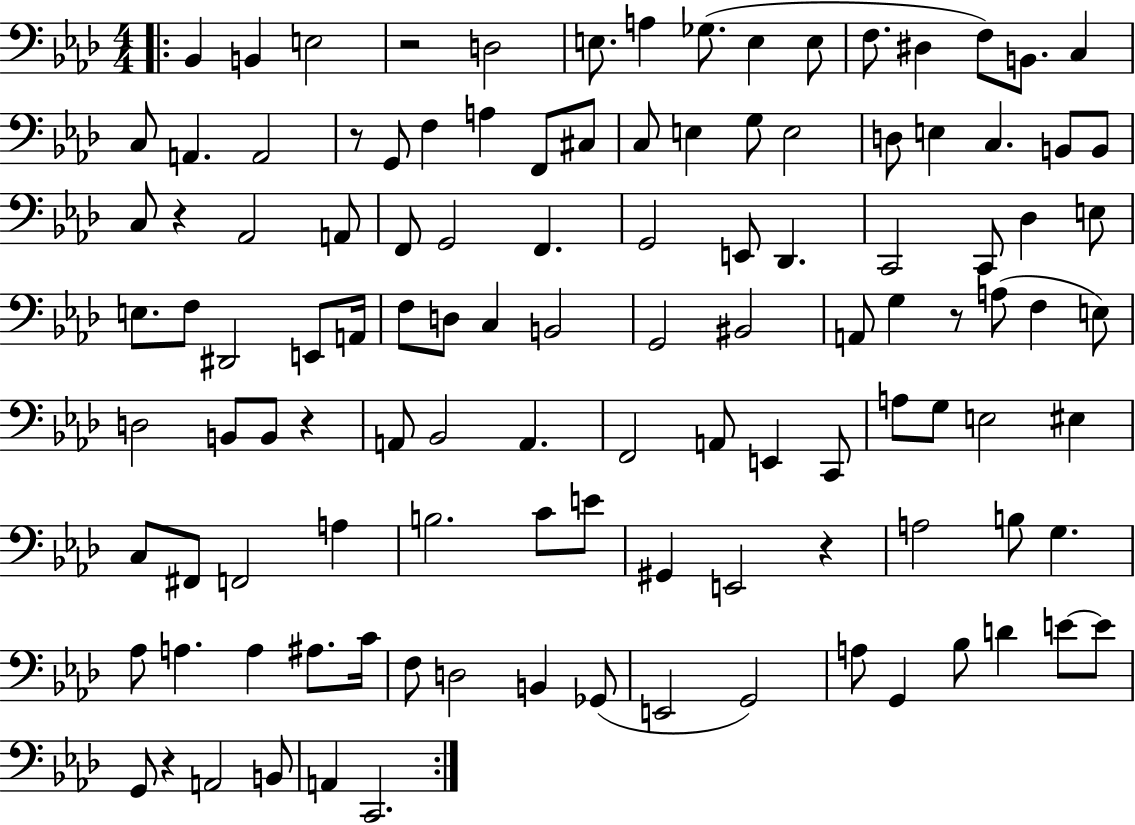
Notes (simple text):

Bb2/q B2/q E3/h R/h D3/h E3/e. A3/q Gb3/e. E3/q E3/e F3/e. D#3/q F3/e B2/e. C3/q C3/e A2/q. A2/h R/e G2/e F3/q A3/q F2/e C#3/e C3/e E3/q G3/e E3/h D3/e E3/q C3/q. B2/e B2/e C3/e R/q Ab2/h A2/e F2/e G2/h F2/q. G2/h E2/e Db2/q. C2/h C2/e Db3/q E3/e E3/e. F3/e D#2/h E2/e A2/s F3/e D3/e C3/q B2/h G2/h B#2/h A2/e G3/q R/e A3/e F3/q E3/e D3/h B2/e B2/e R/q A2/e Bb2/h A2/q. F2/h A2/e E2/q C2/e A3/e G3/e E3/h E#3/q C3/e F#2/e F2/h A3/q B3/h. C4/e E4/e G#2/q E2/h R/q A3/h B3/e G3/q. Ab3/e A3/q. A3/q A#3/e. C4/s F3/e D3/h B2/q Gb2/e E2/h G2/h A3/e G2/q Bb3/e D4/q E4/e E4/e G2/e R/q A2/h B2/e A2/q C2/h.